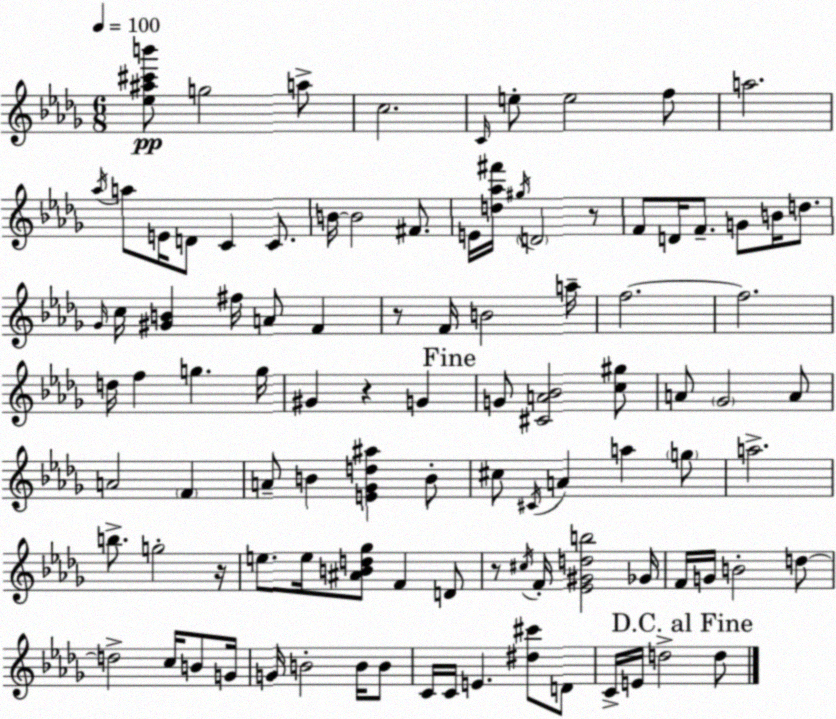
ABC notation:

X:1
T:
M:6/8
L:1/8
Q:1/4=100
K:Bbm
!pp![e^a^c'=b'] =g4 !accent!=a | c6 | {C/2} .=e =e4 f | =a6 |
{/a/2} =a =E/2 =D C2 C3/2 | =B/2- =B4 ^F3/2 | =E/2 [=da^f']/2 {/^g/2} =D4 z | F =D/2 !tenuto!F3/2 =G =B/2 =d3/2 |
{G/2} c/2 [^G=B]2 ^f/2 =A =F2 | z F/2 =B4 !tenuto!=a/2 | f6- | f6 |
=d/2 f2 =g3 =g/2 | ^G2 z2 =G2 "^Fine"| =G [^C=AB]4 [=c^g] | =A G4 =A |
=A4 F2 | !tenuto!=A =B2 [=EG=d^a]2 .=B | ^c {/^C/2} =A2 =a2 =g | !accent!=a6 |
!accent!=b3/2 .=g4 z/2 | =e3/2 =e/2 [^A=B=dg] F2 =D | z {/^c/2} .F/2 [E^G=d=b]4 _G/2 | F/2 =G/2 .=B4 =d- |
!accent!=d4 c/2 =B =G/2 | =G/2 .=B4 =B/2 =B | C/2 C/2 =E3 [^d^c'] =D | !accent!C/2 =E/2 !accent!=d4 =d "^D.C. al Fine"|]